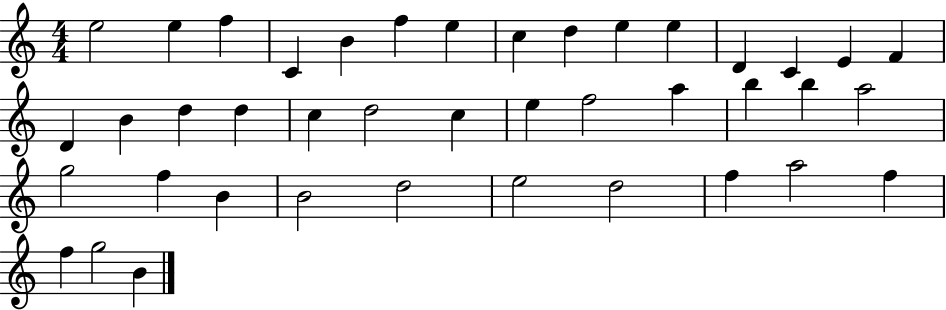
X:1
T:
M:4/4
L:1/8
K:C
e4 e2 f2 | C2 B2 f2 e2 | c2 d2 e2 e2 | D2 C2 E2 F2 |
D2 B2 d2 d2 | c2 d4 c2 | e2 f4 a2 | b2 b2 a4 |
g4 f2 B2 | B4 d4 | e4 d4 | f2 a4 f2 |
f2 g4 B2 |]